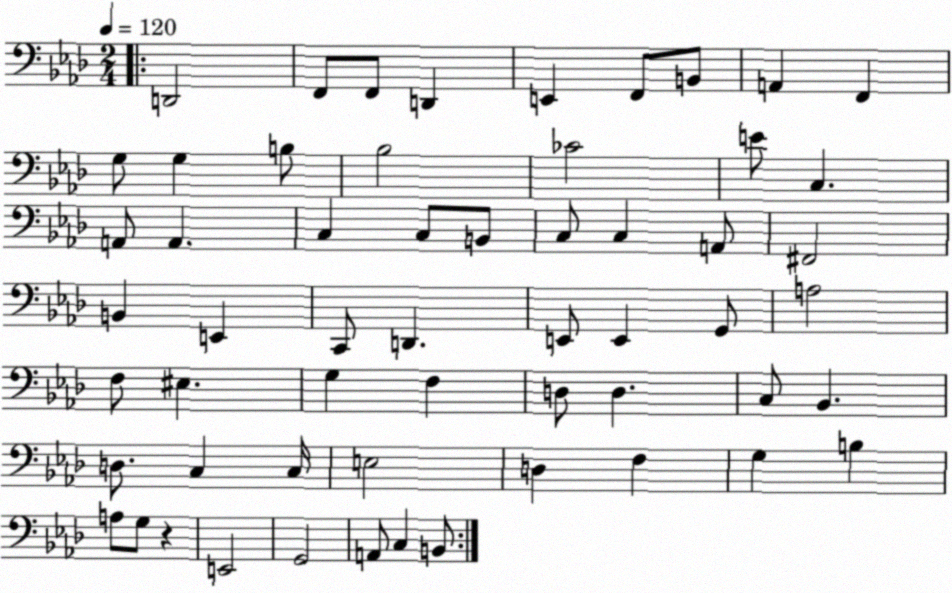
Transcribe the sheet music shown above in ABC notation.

X:1
T:
M:2/4
L:1/8
Q:1/4=120
K:Ab clef=bass
|: =D,,4 | F,, F,, =D,,2 | =E,,2 F,, =B,, | =A,,2 F,,2 |
G, G,2 =B, | B,4 | _C4 | =E C,3 |
=A,, =A,,3 | C,2 C, =B,, | C, C,2 =A,, | ^F,,4 |
=B,,2 =E,,2 | C,, =D,,3 | =E,, =E,,2 G,, | =A,4 |
F, ^E,3 | G,2 F,2 | =D, =D,3 | C, B,,3 |
=D,3/2 C,2 C,/2 | =E,4 | =D,2 F,2 | G,2 =B,2 |
=A, G, z2 | =E,,4 | G,,4 | =A,, C,2 =B,, :|